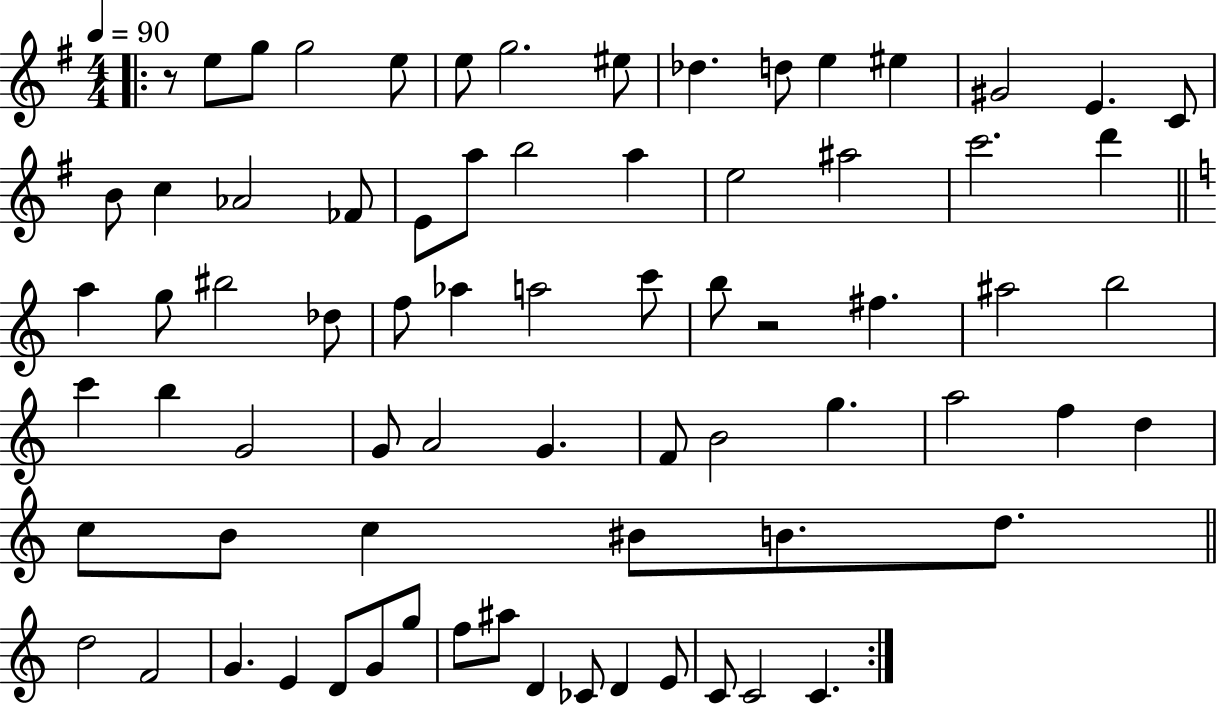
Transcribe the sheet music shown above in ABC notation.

X:1
T:
M:4/4
L:1/8
Q:1/4=90
K:G
|: z e g g4 e | e g6 ^e | _d3 =d e2 ^e2 | ^G4 E3 C |
B c2 _A4 _F | E a b4 a2 | e4 ^a4 | c'6 d'2 ||
K:C
a2 g ^b4 _d | f _a2 =a4 c' | b z4 ^f3 | ^a4 b4 |
c'2 b2 G4 | G A4 G3 | F B4 g3 | a4 f2 d2 |
c B c2 ^B =B3/2 d3/2 ||
K:C
d4 F4 | G3 E2 D G g | f ^a D2 _C D2 E | C C4 C3 :|